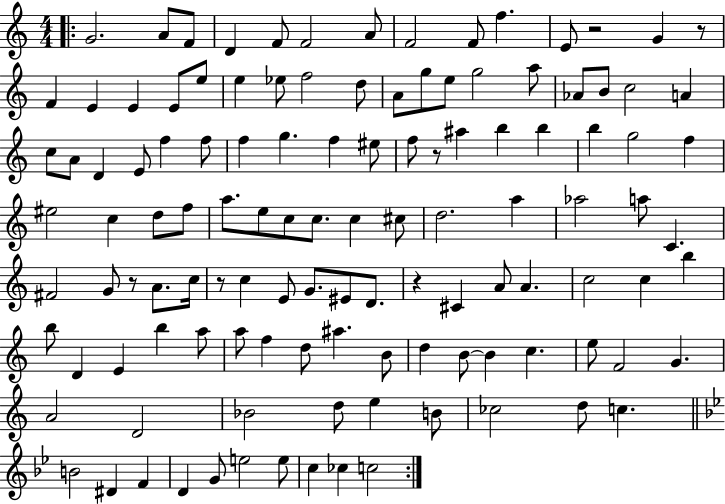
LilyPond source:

{
  \clef treble
  \numericTimeSignature
  \time 4/4
  \key c \major
  \repeat volta 2 { \bar ".|:" g'2. a'8 f'8 | d'4 f'8 f'2 a'8 | f'2 f'8 f''4. | e'8 r2 g'4 r8 | \break f'4 e'4 e'4 e'8 e''8 | e''4 ees''8 f''2 d''8 | a'8 g''8 e''8 g''2 a''8 | aes'8 b'8 c''2 a'4 | \break c''8 a'8 d'4 e'8 f''4 f''8 | f''4 g''4. f''4 eis''8 | f''8 r8 ais''4 b''4 b''4 | b''4 g''2 f''4 | \break eis''2 c''4 d''8 f''8 | a''8. e''8 c''8 c''8. c''4 cis''8 | d''2. a''4 | aes''2 a''8 c'4. | \break fis'2 g'8 r8 a'8. c''16 | r8 c''4 e'8 g'8. eis'8 d'8. | r4 cis'4 a'8 a'4. | c''2 c''4 b''4 | \break b''8 d'4 e'4 b''4 a''8 | a''8 f''4 d''8 ais''4. b'8 | d''4 b'8~ b'4 c''4. | e''8 f'2 g'4. | \break a'2 d'2 | bes'2 d''8 e''4 b'8 | ces''2 d''8 c''4. | \bar "||" \break \key bes \major b'2 dis'4 f'4 | d'4 g'8 e''2 e''8 | c''4 ces''4 c''2 | }
}